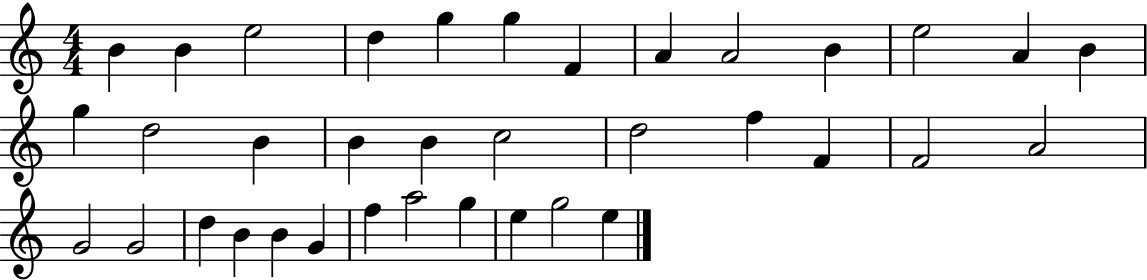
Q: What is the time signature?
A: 4/4